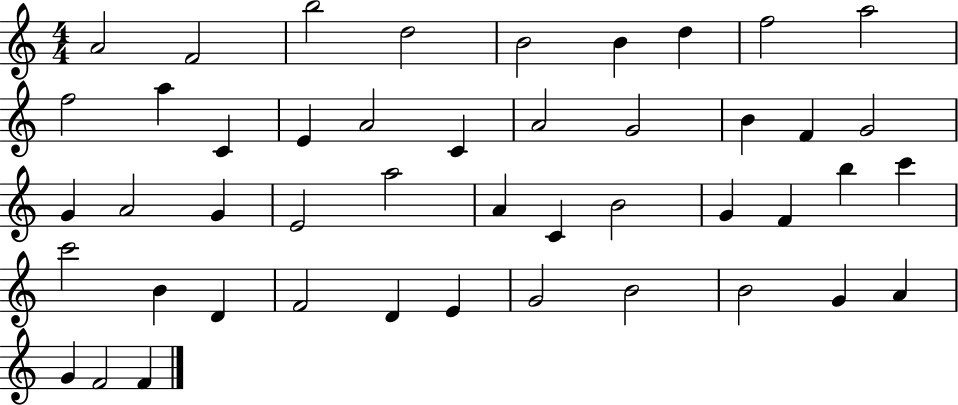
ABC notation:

X:1
T:
M:4/4
L:1/8
K:C
A4 F4 | b4 d4 | B4 B2 d2 | f4 a4 |
f4 a2 C2 | E2 A4 C2 | A4 G4 | B2 F2 G4 |
G2 A4 G2 | E4 a4 | A2 C2 B4 | G2 F2 b2 c'2 |
c'4 B2 D2 | F4 D2 E2 | G4 B4 | B4 G2 A2 |
G2 F4 F2 |]